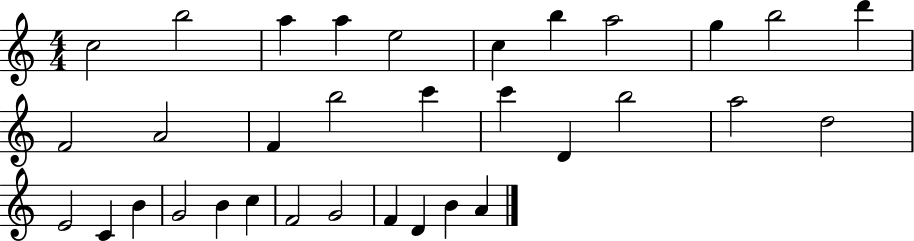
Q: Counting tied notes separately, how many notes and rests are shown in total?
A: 33